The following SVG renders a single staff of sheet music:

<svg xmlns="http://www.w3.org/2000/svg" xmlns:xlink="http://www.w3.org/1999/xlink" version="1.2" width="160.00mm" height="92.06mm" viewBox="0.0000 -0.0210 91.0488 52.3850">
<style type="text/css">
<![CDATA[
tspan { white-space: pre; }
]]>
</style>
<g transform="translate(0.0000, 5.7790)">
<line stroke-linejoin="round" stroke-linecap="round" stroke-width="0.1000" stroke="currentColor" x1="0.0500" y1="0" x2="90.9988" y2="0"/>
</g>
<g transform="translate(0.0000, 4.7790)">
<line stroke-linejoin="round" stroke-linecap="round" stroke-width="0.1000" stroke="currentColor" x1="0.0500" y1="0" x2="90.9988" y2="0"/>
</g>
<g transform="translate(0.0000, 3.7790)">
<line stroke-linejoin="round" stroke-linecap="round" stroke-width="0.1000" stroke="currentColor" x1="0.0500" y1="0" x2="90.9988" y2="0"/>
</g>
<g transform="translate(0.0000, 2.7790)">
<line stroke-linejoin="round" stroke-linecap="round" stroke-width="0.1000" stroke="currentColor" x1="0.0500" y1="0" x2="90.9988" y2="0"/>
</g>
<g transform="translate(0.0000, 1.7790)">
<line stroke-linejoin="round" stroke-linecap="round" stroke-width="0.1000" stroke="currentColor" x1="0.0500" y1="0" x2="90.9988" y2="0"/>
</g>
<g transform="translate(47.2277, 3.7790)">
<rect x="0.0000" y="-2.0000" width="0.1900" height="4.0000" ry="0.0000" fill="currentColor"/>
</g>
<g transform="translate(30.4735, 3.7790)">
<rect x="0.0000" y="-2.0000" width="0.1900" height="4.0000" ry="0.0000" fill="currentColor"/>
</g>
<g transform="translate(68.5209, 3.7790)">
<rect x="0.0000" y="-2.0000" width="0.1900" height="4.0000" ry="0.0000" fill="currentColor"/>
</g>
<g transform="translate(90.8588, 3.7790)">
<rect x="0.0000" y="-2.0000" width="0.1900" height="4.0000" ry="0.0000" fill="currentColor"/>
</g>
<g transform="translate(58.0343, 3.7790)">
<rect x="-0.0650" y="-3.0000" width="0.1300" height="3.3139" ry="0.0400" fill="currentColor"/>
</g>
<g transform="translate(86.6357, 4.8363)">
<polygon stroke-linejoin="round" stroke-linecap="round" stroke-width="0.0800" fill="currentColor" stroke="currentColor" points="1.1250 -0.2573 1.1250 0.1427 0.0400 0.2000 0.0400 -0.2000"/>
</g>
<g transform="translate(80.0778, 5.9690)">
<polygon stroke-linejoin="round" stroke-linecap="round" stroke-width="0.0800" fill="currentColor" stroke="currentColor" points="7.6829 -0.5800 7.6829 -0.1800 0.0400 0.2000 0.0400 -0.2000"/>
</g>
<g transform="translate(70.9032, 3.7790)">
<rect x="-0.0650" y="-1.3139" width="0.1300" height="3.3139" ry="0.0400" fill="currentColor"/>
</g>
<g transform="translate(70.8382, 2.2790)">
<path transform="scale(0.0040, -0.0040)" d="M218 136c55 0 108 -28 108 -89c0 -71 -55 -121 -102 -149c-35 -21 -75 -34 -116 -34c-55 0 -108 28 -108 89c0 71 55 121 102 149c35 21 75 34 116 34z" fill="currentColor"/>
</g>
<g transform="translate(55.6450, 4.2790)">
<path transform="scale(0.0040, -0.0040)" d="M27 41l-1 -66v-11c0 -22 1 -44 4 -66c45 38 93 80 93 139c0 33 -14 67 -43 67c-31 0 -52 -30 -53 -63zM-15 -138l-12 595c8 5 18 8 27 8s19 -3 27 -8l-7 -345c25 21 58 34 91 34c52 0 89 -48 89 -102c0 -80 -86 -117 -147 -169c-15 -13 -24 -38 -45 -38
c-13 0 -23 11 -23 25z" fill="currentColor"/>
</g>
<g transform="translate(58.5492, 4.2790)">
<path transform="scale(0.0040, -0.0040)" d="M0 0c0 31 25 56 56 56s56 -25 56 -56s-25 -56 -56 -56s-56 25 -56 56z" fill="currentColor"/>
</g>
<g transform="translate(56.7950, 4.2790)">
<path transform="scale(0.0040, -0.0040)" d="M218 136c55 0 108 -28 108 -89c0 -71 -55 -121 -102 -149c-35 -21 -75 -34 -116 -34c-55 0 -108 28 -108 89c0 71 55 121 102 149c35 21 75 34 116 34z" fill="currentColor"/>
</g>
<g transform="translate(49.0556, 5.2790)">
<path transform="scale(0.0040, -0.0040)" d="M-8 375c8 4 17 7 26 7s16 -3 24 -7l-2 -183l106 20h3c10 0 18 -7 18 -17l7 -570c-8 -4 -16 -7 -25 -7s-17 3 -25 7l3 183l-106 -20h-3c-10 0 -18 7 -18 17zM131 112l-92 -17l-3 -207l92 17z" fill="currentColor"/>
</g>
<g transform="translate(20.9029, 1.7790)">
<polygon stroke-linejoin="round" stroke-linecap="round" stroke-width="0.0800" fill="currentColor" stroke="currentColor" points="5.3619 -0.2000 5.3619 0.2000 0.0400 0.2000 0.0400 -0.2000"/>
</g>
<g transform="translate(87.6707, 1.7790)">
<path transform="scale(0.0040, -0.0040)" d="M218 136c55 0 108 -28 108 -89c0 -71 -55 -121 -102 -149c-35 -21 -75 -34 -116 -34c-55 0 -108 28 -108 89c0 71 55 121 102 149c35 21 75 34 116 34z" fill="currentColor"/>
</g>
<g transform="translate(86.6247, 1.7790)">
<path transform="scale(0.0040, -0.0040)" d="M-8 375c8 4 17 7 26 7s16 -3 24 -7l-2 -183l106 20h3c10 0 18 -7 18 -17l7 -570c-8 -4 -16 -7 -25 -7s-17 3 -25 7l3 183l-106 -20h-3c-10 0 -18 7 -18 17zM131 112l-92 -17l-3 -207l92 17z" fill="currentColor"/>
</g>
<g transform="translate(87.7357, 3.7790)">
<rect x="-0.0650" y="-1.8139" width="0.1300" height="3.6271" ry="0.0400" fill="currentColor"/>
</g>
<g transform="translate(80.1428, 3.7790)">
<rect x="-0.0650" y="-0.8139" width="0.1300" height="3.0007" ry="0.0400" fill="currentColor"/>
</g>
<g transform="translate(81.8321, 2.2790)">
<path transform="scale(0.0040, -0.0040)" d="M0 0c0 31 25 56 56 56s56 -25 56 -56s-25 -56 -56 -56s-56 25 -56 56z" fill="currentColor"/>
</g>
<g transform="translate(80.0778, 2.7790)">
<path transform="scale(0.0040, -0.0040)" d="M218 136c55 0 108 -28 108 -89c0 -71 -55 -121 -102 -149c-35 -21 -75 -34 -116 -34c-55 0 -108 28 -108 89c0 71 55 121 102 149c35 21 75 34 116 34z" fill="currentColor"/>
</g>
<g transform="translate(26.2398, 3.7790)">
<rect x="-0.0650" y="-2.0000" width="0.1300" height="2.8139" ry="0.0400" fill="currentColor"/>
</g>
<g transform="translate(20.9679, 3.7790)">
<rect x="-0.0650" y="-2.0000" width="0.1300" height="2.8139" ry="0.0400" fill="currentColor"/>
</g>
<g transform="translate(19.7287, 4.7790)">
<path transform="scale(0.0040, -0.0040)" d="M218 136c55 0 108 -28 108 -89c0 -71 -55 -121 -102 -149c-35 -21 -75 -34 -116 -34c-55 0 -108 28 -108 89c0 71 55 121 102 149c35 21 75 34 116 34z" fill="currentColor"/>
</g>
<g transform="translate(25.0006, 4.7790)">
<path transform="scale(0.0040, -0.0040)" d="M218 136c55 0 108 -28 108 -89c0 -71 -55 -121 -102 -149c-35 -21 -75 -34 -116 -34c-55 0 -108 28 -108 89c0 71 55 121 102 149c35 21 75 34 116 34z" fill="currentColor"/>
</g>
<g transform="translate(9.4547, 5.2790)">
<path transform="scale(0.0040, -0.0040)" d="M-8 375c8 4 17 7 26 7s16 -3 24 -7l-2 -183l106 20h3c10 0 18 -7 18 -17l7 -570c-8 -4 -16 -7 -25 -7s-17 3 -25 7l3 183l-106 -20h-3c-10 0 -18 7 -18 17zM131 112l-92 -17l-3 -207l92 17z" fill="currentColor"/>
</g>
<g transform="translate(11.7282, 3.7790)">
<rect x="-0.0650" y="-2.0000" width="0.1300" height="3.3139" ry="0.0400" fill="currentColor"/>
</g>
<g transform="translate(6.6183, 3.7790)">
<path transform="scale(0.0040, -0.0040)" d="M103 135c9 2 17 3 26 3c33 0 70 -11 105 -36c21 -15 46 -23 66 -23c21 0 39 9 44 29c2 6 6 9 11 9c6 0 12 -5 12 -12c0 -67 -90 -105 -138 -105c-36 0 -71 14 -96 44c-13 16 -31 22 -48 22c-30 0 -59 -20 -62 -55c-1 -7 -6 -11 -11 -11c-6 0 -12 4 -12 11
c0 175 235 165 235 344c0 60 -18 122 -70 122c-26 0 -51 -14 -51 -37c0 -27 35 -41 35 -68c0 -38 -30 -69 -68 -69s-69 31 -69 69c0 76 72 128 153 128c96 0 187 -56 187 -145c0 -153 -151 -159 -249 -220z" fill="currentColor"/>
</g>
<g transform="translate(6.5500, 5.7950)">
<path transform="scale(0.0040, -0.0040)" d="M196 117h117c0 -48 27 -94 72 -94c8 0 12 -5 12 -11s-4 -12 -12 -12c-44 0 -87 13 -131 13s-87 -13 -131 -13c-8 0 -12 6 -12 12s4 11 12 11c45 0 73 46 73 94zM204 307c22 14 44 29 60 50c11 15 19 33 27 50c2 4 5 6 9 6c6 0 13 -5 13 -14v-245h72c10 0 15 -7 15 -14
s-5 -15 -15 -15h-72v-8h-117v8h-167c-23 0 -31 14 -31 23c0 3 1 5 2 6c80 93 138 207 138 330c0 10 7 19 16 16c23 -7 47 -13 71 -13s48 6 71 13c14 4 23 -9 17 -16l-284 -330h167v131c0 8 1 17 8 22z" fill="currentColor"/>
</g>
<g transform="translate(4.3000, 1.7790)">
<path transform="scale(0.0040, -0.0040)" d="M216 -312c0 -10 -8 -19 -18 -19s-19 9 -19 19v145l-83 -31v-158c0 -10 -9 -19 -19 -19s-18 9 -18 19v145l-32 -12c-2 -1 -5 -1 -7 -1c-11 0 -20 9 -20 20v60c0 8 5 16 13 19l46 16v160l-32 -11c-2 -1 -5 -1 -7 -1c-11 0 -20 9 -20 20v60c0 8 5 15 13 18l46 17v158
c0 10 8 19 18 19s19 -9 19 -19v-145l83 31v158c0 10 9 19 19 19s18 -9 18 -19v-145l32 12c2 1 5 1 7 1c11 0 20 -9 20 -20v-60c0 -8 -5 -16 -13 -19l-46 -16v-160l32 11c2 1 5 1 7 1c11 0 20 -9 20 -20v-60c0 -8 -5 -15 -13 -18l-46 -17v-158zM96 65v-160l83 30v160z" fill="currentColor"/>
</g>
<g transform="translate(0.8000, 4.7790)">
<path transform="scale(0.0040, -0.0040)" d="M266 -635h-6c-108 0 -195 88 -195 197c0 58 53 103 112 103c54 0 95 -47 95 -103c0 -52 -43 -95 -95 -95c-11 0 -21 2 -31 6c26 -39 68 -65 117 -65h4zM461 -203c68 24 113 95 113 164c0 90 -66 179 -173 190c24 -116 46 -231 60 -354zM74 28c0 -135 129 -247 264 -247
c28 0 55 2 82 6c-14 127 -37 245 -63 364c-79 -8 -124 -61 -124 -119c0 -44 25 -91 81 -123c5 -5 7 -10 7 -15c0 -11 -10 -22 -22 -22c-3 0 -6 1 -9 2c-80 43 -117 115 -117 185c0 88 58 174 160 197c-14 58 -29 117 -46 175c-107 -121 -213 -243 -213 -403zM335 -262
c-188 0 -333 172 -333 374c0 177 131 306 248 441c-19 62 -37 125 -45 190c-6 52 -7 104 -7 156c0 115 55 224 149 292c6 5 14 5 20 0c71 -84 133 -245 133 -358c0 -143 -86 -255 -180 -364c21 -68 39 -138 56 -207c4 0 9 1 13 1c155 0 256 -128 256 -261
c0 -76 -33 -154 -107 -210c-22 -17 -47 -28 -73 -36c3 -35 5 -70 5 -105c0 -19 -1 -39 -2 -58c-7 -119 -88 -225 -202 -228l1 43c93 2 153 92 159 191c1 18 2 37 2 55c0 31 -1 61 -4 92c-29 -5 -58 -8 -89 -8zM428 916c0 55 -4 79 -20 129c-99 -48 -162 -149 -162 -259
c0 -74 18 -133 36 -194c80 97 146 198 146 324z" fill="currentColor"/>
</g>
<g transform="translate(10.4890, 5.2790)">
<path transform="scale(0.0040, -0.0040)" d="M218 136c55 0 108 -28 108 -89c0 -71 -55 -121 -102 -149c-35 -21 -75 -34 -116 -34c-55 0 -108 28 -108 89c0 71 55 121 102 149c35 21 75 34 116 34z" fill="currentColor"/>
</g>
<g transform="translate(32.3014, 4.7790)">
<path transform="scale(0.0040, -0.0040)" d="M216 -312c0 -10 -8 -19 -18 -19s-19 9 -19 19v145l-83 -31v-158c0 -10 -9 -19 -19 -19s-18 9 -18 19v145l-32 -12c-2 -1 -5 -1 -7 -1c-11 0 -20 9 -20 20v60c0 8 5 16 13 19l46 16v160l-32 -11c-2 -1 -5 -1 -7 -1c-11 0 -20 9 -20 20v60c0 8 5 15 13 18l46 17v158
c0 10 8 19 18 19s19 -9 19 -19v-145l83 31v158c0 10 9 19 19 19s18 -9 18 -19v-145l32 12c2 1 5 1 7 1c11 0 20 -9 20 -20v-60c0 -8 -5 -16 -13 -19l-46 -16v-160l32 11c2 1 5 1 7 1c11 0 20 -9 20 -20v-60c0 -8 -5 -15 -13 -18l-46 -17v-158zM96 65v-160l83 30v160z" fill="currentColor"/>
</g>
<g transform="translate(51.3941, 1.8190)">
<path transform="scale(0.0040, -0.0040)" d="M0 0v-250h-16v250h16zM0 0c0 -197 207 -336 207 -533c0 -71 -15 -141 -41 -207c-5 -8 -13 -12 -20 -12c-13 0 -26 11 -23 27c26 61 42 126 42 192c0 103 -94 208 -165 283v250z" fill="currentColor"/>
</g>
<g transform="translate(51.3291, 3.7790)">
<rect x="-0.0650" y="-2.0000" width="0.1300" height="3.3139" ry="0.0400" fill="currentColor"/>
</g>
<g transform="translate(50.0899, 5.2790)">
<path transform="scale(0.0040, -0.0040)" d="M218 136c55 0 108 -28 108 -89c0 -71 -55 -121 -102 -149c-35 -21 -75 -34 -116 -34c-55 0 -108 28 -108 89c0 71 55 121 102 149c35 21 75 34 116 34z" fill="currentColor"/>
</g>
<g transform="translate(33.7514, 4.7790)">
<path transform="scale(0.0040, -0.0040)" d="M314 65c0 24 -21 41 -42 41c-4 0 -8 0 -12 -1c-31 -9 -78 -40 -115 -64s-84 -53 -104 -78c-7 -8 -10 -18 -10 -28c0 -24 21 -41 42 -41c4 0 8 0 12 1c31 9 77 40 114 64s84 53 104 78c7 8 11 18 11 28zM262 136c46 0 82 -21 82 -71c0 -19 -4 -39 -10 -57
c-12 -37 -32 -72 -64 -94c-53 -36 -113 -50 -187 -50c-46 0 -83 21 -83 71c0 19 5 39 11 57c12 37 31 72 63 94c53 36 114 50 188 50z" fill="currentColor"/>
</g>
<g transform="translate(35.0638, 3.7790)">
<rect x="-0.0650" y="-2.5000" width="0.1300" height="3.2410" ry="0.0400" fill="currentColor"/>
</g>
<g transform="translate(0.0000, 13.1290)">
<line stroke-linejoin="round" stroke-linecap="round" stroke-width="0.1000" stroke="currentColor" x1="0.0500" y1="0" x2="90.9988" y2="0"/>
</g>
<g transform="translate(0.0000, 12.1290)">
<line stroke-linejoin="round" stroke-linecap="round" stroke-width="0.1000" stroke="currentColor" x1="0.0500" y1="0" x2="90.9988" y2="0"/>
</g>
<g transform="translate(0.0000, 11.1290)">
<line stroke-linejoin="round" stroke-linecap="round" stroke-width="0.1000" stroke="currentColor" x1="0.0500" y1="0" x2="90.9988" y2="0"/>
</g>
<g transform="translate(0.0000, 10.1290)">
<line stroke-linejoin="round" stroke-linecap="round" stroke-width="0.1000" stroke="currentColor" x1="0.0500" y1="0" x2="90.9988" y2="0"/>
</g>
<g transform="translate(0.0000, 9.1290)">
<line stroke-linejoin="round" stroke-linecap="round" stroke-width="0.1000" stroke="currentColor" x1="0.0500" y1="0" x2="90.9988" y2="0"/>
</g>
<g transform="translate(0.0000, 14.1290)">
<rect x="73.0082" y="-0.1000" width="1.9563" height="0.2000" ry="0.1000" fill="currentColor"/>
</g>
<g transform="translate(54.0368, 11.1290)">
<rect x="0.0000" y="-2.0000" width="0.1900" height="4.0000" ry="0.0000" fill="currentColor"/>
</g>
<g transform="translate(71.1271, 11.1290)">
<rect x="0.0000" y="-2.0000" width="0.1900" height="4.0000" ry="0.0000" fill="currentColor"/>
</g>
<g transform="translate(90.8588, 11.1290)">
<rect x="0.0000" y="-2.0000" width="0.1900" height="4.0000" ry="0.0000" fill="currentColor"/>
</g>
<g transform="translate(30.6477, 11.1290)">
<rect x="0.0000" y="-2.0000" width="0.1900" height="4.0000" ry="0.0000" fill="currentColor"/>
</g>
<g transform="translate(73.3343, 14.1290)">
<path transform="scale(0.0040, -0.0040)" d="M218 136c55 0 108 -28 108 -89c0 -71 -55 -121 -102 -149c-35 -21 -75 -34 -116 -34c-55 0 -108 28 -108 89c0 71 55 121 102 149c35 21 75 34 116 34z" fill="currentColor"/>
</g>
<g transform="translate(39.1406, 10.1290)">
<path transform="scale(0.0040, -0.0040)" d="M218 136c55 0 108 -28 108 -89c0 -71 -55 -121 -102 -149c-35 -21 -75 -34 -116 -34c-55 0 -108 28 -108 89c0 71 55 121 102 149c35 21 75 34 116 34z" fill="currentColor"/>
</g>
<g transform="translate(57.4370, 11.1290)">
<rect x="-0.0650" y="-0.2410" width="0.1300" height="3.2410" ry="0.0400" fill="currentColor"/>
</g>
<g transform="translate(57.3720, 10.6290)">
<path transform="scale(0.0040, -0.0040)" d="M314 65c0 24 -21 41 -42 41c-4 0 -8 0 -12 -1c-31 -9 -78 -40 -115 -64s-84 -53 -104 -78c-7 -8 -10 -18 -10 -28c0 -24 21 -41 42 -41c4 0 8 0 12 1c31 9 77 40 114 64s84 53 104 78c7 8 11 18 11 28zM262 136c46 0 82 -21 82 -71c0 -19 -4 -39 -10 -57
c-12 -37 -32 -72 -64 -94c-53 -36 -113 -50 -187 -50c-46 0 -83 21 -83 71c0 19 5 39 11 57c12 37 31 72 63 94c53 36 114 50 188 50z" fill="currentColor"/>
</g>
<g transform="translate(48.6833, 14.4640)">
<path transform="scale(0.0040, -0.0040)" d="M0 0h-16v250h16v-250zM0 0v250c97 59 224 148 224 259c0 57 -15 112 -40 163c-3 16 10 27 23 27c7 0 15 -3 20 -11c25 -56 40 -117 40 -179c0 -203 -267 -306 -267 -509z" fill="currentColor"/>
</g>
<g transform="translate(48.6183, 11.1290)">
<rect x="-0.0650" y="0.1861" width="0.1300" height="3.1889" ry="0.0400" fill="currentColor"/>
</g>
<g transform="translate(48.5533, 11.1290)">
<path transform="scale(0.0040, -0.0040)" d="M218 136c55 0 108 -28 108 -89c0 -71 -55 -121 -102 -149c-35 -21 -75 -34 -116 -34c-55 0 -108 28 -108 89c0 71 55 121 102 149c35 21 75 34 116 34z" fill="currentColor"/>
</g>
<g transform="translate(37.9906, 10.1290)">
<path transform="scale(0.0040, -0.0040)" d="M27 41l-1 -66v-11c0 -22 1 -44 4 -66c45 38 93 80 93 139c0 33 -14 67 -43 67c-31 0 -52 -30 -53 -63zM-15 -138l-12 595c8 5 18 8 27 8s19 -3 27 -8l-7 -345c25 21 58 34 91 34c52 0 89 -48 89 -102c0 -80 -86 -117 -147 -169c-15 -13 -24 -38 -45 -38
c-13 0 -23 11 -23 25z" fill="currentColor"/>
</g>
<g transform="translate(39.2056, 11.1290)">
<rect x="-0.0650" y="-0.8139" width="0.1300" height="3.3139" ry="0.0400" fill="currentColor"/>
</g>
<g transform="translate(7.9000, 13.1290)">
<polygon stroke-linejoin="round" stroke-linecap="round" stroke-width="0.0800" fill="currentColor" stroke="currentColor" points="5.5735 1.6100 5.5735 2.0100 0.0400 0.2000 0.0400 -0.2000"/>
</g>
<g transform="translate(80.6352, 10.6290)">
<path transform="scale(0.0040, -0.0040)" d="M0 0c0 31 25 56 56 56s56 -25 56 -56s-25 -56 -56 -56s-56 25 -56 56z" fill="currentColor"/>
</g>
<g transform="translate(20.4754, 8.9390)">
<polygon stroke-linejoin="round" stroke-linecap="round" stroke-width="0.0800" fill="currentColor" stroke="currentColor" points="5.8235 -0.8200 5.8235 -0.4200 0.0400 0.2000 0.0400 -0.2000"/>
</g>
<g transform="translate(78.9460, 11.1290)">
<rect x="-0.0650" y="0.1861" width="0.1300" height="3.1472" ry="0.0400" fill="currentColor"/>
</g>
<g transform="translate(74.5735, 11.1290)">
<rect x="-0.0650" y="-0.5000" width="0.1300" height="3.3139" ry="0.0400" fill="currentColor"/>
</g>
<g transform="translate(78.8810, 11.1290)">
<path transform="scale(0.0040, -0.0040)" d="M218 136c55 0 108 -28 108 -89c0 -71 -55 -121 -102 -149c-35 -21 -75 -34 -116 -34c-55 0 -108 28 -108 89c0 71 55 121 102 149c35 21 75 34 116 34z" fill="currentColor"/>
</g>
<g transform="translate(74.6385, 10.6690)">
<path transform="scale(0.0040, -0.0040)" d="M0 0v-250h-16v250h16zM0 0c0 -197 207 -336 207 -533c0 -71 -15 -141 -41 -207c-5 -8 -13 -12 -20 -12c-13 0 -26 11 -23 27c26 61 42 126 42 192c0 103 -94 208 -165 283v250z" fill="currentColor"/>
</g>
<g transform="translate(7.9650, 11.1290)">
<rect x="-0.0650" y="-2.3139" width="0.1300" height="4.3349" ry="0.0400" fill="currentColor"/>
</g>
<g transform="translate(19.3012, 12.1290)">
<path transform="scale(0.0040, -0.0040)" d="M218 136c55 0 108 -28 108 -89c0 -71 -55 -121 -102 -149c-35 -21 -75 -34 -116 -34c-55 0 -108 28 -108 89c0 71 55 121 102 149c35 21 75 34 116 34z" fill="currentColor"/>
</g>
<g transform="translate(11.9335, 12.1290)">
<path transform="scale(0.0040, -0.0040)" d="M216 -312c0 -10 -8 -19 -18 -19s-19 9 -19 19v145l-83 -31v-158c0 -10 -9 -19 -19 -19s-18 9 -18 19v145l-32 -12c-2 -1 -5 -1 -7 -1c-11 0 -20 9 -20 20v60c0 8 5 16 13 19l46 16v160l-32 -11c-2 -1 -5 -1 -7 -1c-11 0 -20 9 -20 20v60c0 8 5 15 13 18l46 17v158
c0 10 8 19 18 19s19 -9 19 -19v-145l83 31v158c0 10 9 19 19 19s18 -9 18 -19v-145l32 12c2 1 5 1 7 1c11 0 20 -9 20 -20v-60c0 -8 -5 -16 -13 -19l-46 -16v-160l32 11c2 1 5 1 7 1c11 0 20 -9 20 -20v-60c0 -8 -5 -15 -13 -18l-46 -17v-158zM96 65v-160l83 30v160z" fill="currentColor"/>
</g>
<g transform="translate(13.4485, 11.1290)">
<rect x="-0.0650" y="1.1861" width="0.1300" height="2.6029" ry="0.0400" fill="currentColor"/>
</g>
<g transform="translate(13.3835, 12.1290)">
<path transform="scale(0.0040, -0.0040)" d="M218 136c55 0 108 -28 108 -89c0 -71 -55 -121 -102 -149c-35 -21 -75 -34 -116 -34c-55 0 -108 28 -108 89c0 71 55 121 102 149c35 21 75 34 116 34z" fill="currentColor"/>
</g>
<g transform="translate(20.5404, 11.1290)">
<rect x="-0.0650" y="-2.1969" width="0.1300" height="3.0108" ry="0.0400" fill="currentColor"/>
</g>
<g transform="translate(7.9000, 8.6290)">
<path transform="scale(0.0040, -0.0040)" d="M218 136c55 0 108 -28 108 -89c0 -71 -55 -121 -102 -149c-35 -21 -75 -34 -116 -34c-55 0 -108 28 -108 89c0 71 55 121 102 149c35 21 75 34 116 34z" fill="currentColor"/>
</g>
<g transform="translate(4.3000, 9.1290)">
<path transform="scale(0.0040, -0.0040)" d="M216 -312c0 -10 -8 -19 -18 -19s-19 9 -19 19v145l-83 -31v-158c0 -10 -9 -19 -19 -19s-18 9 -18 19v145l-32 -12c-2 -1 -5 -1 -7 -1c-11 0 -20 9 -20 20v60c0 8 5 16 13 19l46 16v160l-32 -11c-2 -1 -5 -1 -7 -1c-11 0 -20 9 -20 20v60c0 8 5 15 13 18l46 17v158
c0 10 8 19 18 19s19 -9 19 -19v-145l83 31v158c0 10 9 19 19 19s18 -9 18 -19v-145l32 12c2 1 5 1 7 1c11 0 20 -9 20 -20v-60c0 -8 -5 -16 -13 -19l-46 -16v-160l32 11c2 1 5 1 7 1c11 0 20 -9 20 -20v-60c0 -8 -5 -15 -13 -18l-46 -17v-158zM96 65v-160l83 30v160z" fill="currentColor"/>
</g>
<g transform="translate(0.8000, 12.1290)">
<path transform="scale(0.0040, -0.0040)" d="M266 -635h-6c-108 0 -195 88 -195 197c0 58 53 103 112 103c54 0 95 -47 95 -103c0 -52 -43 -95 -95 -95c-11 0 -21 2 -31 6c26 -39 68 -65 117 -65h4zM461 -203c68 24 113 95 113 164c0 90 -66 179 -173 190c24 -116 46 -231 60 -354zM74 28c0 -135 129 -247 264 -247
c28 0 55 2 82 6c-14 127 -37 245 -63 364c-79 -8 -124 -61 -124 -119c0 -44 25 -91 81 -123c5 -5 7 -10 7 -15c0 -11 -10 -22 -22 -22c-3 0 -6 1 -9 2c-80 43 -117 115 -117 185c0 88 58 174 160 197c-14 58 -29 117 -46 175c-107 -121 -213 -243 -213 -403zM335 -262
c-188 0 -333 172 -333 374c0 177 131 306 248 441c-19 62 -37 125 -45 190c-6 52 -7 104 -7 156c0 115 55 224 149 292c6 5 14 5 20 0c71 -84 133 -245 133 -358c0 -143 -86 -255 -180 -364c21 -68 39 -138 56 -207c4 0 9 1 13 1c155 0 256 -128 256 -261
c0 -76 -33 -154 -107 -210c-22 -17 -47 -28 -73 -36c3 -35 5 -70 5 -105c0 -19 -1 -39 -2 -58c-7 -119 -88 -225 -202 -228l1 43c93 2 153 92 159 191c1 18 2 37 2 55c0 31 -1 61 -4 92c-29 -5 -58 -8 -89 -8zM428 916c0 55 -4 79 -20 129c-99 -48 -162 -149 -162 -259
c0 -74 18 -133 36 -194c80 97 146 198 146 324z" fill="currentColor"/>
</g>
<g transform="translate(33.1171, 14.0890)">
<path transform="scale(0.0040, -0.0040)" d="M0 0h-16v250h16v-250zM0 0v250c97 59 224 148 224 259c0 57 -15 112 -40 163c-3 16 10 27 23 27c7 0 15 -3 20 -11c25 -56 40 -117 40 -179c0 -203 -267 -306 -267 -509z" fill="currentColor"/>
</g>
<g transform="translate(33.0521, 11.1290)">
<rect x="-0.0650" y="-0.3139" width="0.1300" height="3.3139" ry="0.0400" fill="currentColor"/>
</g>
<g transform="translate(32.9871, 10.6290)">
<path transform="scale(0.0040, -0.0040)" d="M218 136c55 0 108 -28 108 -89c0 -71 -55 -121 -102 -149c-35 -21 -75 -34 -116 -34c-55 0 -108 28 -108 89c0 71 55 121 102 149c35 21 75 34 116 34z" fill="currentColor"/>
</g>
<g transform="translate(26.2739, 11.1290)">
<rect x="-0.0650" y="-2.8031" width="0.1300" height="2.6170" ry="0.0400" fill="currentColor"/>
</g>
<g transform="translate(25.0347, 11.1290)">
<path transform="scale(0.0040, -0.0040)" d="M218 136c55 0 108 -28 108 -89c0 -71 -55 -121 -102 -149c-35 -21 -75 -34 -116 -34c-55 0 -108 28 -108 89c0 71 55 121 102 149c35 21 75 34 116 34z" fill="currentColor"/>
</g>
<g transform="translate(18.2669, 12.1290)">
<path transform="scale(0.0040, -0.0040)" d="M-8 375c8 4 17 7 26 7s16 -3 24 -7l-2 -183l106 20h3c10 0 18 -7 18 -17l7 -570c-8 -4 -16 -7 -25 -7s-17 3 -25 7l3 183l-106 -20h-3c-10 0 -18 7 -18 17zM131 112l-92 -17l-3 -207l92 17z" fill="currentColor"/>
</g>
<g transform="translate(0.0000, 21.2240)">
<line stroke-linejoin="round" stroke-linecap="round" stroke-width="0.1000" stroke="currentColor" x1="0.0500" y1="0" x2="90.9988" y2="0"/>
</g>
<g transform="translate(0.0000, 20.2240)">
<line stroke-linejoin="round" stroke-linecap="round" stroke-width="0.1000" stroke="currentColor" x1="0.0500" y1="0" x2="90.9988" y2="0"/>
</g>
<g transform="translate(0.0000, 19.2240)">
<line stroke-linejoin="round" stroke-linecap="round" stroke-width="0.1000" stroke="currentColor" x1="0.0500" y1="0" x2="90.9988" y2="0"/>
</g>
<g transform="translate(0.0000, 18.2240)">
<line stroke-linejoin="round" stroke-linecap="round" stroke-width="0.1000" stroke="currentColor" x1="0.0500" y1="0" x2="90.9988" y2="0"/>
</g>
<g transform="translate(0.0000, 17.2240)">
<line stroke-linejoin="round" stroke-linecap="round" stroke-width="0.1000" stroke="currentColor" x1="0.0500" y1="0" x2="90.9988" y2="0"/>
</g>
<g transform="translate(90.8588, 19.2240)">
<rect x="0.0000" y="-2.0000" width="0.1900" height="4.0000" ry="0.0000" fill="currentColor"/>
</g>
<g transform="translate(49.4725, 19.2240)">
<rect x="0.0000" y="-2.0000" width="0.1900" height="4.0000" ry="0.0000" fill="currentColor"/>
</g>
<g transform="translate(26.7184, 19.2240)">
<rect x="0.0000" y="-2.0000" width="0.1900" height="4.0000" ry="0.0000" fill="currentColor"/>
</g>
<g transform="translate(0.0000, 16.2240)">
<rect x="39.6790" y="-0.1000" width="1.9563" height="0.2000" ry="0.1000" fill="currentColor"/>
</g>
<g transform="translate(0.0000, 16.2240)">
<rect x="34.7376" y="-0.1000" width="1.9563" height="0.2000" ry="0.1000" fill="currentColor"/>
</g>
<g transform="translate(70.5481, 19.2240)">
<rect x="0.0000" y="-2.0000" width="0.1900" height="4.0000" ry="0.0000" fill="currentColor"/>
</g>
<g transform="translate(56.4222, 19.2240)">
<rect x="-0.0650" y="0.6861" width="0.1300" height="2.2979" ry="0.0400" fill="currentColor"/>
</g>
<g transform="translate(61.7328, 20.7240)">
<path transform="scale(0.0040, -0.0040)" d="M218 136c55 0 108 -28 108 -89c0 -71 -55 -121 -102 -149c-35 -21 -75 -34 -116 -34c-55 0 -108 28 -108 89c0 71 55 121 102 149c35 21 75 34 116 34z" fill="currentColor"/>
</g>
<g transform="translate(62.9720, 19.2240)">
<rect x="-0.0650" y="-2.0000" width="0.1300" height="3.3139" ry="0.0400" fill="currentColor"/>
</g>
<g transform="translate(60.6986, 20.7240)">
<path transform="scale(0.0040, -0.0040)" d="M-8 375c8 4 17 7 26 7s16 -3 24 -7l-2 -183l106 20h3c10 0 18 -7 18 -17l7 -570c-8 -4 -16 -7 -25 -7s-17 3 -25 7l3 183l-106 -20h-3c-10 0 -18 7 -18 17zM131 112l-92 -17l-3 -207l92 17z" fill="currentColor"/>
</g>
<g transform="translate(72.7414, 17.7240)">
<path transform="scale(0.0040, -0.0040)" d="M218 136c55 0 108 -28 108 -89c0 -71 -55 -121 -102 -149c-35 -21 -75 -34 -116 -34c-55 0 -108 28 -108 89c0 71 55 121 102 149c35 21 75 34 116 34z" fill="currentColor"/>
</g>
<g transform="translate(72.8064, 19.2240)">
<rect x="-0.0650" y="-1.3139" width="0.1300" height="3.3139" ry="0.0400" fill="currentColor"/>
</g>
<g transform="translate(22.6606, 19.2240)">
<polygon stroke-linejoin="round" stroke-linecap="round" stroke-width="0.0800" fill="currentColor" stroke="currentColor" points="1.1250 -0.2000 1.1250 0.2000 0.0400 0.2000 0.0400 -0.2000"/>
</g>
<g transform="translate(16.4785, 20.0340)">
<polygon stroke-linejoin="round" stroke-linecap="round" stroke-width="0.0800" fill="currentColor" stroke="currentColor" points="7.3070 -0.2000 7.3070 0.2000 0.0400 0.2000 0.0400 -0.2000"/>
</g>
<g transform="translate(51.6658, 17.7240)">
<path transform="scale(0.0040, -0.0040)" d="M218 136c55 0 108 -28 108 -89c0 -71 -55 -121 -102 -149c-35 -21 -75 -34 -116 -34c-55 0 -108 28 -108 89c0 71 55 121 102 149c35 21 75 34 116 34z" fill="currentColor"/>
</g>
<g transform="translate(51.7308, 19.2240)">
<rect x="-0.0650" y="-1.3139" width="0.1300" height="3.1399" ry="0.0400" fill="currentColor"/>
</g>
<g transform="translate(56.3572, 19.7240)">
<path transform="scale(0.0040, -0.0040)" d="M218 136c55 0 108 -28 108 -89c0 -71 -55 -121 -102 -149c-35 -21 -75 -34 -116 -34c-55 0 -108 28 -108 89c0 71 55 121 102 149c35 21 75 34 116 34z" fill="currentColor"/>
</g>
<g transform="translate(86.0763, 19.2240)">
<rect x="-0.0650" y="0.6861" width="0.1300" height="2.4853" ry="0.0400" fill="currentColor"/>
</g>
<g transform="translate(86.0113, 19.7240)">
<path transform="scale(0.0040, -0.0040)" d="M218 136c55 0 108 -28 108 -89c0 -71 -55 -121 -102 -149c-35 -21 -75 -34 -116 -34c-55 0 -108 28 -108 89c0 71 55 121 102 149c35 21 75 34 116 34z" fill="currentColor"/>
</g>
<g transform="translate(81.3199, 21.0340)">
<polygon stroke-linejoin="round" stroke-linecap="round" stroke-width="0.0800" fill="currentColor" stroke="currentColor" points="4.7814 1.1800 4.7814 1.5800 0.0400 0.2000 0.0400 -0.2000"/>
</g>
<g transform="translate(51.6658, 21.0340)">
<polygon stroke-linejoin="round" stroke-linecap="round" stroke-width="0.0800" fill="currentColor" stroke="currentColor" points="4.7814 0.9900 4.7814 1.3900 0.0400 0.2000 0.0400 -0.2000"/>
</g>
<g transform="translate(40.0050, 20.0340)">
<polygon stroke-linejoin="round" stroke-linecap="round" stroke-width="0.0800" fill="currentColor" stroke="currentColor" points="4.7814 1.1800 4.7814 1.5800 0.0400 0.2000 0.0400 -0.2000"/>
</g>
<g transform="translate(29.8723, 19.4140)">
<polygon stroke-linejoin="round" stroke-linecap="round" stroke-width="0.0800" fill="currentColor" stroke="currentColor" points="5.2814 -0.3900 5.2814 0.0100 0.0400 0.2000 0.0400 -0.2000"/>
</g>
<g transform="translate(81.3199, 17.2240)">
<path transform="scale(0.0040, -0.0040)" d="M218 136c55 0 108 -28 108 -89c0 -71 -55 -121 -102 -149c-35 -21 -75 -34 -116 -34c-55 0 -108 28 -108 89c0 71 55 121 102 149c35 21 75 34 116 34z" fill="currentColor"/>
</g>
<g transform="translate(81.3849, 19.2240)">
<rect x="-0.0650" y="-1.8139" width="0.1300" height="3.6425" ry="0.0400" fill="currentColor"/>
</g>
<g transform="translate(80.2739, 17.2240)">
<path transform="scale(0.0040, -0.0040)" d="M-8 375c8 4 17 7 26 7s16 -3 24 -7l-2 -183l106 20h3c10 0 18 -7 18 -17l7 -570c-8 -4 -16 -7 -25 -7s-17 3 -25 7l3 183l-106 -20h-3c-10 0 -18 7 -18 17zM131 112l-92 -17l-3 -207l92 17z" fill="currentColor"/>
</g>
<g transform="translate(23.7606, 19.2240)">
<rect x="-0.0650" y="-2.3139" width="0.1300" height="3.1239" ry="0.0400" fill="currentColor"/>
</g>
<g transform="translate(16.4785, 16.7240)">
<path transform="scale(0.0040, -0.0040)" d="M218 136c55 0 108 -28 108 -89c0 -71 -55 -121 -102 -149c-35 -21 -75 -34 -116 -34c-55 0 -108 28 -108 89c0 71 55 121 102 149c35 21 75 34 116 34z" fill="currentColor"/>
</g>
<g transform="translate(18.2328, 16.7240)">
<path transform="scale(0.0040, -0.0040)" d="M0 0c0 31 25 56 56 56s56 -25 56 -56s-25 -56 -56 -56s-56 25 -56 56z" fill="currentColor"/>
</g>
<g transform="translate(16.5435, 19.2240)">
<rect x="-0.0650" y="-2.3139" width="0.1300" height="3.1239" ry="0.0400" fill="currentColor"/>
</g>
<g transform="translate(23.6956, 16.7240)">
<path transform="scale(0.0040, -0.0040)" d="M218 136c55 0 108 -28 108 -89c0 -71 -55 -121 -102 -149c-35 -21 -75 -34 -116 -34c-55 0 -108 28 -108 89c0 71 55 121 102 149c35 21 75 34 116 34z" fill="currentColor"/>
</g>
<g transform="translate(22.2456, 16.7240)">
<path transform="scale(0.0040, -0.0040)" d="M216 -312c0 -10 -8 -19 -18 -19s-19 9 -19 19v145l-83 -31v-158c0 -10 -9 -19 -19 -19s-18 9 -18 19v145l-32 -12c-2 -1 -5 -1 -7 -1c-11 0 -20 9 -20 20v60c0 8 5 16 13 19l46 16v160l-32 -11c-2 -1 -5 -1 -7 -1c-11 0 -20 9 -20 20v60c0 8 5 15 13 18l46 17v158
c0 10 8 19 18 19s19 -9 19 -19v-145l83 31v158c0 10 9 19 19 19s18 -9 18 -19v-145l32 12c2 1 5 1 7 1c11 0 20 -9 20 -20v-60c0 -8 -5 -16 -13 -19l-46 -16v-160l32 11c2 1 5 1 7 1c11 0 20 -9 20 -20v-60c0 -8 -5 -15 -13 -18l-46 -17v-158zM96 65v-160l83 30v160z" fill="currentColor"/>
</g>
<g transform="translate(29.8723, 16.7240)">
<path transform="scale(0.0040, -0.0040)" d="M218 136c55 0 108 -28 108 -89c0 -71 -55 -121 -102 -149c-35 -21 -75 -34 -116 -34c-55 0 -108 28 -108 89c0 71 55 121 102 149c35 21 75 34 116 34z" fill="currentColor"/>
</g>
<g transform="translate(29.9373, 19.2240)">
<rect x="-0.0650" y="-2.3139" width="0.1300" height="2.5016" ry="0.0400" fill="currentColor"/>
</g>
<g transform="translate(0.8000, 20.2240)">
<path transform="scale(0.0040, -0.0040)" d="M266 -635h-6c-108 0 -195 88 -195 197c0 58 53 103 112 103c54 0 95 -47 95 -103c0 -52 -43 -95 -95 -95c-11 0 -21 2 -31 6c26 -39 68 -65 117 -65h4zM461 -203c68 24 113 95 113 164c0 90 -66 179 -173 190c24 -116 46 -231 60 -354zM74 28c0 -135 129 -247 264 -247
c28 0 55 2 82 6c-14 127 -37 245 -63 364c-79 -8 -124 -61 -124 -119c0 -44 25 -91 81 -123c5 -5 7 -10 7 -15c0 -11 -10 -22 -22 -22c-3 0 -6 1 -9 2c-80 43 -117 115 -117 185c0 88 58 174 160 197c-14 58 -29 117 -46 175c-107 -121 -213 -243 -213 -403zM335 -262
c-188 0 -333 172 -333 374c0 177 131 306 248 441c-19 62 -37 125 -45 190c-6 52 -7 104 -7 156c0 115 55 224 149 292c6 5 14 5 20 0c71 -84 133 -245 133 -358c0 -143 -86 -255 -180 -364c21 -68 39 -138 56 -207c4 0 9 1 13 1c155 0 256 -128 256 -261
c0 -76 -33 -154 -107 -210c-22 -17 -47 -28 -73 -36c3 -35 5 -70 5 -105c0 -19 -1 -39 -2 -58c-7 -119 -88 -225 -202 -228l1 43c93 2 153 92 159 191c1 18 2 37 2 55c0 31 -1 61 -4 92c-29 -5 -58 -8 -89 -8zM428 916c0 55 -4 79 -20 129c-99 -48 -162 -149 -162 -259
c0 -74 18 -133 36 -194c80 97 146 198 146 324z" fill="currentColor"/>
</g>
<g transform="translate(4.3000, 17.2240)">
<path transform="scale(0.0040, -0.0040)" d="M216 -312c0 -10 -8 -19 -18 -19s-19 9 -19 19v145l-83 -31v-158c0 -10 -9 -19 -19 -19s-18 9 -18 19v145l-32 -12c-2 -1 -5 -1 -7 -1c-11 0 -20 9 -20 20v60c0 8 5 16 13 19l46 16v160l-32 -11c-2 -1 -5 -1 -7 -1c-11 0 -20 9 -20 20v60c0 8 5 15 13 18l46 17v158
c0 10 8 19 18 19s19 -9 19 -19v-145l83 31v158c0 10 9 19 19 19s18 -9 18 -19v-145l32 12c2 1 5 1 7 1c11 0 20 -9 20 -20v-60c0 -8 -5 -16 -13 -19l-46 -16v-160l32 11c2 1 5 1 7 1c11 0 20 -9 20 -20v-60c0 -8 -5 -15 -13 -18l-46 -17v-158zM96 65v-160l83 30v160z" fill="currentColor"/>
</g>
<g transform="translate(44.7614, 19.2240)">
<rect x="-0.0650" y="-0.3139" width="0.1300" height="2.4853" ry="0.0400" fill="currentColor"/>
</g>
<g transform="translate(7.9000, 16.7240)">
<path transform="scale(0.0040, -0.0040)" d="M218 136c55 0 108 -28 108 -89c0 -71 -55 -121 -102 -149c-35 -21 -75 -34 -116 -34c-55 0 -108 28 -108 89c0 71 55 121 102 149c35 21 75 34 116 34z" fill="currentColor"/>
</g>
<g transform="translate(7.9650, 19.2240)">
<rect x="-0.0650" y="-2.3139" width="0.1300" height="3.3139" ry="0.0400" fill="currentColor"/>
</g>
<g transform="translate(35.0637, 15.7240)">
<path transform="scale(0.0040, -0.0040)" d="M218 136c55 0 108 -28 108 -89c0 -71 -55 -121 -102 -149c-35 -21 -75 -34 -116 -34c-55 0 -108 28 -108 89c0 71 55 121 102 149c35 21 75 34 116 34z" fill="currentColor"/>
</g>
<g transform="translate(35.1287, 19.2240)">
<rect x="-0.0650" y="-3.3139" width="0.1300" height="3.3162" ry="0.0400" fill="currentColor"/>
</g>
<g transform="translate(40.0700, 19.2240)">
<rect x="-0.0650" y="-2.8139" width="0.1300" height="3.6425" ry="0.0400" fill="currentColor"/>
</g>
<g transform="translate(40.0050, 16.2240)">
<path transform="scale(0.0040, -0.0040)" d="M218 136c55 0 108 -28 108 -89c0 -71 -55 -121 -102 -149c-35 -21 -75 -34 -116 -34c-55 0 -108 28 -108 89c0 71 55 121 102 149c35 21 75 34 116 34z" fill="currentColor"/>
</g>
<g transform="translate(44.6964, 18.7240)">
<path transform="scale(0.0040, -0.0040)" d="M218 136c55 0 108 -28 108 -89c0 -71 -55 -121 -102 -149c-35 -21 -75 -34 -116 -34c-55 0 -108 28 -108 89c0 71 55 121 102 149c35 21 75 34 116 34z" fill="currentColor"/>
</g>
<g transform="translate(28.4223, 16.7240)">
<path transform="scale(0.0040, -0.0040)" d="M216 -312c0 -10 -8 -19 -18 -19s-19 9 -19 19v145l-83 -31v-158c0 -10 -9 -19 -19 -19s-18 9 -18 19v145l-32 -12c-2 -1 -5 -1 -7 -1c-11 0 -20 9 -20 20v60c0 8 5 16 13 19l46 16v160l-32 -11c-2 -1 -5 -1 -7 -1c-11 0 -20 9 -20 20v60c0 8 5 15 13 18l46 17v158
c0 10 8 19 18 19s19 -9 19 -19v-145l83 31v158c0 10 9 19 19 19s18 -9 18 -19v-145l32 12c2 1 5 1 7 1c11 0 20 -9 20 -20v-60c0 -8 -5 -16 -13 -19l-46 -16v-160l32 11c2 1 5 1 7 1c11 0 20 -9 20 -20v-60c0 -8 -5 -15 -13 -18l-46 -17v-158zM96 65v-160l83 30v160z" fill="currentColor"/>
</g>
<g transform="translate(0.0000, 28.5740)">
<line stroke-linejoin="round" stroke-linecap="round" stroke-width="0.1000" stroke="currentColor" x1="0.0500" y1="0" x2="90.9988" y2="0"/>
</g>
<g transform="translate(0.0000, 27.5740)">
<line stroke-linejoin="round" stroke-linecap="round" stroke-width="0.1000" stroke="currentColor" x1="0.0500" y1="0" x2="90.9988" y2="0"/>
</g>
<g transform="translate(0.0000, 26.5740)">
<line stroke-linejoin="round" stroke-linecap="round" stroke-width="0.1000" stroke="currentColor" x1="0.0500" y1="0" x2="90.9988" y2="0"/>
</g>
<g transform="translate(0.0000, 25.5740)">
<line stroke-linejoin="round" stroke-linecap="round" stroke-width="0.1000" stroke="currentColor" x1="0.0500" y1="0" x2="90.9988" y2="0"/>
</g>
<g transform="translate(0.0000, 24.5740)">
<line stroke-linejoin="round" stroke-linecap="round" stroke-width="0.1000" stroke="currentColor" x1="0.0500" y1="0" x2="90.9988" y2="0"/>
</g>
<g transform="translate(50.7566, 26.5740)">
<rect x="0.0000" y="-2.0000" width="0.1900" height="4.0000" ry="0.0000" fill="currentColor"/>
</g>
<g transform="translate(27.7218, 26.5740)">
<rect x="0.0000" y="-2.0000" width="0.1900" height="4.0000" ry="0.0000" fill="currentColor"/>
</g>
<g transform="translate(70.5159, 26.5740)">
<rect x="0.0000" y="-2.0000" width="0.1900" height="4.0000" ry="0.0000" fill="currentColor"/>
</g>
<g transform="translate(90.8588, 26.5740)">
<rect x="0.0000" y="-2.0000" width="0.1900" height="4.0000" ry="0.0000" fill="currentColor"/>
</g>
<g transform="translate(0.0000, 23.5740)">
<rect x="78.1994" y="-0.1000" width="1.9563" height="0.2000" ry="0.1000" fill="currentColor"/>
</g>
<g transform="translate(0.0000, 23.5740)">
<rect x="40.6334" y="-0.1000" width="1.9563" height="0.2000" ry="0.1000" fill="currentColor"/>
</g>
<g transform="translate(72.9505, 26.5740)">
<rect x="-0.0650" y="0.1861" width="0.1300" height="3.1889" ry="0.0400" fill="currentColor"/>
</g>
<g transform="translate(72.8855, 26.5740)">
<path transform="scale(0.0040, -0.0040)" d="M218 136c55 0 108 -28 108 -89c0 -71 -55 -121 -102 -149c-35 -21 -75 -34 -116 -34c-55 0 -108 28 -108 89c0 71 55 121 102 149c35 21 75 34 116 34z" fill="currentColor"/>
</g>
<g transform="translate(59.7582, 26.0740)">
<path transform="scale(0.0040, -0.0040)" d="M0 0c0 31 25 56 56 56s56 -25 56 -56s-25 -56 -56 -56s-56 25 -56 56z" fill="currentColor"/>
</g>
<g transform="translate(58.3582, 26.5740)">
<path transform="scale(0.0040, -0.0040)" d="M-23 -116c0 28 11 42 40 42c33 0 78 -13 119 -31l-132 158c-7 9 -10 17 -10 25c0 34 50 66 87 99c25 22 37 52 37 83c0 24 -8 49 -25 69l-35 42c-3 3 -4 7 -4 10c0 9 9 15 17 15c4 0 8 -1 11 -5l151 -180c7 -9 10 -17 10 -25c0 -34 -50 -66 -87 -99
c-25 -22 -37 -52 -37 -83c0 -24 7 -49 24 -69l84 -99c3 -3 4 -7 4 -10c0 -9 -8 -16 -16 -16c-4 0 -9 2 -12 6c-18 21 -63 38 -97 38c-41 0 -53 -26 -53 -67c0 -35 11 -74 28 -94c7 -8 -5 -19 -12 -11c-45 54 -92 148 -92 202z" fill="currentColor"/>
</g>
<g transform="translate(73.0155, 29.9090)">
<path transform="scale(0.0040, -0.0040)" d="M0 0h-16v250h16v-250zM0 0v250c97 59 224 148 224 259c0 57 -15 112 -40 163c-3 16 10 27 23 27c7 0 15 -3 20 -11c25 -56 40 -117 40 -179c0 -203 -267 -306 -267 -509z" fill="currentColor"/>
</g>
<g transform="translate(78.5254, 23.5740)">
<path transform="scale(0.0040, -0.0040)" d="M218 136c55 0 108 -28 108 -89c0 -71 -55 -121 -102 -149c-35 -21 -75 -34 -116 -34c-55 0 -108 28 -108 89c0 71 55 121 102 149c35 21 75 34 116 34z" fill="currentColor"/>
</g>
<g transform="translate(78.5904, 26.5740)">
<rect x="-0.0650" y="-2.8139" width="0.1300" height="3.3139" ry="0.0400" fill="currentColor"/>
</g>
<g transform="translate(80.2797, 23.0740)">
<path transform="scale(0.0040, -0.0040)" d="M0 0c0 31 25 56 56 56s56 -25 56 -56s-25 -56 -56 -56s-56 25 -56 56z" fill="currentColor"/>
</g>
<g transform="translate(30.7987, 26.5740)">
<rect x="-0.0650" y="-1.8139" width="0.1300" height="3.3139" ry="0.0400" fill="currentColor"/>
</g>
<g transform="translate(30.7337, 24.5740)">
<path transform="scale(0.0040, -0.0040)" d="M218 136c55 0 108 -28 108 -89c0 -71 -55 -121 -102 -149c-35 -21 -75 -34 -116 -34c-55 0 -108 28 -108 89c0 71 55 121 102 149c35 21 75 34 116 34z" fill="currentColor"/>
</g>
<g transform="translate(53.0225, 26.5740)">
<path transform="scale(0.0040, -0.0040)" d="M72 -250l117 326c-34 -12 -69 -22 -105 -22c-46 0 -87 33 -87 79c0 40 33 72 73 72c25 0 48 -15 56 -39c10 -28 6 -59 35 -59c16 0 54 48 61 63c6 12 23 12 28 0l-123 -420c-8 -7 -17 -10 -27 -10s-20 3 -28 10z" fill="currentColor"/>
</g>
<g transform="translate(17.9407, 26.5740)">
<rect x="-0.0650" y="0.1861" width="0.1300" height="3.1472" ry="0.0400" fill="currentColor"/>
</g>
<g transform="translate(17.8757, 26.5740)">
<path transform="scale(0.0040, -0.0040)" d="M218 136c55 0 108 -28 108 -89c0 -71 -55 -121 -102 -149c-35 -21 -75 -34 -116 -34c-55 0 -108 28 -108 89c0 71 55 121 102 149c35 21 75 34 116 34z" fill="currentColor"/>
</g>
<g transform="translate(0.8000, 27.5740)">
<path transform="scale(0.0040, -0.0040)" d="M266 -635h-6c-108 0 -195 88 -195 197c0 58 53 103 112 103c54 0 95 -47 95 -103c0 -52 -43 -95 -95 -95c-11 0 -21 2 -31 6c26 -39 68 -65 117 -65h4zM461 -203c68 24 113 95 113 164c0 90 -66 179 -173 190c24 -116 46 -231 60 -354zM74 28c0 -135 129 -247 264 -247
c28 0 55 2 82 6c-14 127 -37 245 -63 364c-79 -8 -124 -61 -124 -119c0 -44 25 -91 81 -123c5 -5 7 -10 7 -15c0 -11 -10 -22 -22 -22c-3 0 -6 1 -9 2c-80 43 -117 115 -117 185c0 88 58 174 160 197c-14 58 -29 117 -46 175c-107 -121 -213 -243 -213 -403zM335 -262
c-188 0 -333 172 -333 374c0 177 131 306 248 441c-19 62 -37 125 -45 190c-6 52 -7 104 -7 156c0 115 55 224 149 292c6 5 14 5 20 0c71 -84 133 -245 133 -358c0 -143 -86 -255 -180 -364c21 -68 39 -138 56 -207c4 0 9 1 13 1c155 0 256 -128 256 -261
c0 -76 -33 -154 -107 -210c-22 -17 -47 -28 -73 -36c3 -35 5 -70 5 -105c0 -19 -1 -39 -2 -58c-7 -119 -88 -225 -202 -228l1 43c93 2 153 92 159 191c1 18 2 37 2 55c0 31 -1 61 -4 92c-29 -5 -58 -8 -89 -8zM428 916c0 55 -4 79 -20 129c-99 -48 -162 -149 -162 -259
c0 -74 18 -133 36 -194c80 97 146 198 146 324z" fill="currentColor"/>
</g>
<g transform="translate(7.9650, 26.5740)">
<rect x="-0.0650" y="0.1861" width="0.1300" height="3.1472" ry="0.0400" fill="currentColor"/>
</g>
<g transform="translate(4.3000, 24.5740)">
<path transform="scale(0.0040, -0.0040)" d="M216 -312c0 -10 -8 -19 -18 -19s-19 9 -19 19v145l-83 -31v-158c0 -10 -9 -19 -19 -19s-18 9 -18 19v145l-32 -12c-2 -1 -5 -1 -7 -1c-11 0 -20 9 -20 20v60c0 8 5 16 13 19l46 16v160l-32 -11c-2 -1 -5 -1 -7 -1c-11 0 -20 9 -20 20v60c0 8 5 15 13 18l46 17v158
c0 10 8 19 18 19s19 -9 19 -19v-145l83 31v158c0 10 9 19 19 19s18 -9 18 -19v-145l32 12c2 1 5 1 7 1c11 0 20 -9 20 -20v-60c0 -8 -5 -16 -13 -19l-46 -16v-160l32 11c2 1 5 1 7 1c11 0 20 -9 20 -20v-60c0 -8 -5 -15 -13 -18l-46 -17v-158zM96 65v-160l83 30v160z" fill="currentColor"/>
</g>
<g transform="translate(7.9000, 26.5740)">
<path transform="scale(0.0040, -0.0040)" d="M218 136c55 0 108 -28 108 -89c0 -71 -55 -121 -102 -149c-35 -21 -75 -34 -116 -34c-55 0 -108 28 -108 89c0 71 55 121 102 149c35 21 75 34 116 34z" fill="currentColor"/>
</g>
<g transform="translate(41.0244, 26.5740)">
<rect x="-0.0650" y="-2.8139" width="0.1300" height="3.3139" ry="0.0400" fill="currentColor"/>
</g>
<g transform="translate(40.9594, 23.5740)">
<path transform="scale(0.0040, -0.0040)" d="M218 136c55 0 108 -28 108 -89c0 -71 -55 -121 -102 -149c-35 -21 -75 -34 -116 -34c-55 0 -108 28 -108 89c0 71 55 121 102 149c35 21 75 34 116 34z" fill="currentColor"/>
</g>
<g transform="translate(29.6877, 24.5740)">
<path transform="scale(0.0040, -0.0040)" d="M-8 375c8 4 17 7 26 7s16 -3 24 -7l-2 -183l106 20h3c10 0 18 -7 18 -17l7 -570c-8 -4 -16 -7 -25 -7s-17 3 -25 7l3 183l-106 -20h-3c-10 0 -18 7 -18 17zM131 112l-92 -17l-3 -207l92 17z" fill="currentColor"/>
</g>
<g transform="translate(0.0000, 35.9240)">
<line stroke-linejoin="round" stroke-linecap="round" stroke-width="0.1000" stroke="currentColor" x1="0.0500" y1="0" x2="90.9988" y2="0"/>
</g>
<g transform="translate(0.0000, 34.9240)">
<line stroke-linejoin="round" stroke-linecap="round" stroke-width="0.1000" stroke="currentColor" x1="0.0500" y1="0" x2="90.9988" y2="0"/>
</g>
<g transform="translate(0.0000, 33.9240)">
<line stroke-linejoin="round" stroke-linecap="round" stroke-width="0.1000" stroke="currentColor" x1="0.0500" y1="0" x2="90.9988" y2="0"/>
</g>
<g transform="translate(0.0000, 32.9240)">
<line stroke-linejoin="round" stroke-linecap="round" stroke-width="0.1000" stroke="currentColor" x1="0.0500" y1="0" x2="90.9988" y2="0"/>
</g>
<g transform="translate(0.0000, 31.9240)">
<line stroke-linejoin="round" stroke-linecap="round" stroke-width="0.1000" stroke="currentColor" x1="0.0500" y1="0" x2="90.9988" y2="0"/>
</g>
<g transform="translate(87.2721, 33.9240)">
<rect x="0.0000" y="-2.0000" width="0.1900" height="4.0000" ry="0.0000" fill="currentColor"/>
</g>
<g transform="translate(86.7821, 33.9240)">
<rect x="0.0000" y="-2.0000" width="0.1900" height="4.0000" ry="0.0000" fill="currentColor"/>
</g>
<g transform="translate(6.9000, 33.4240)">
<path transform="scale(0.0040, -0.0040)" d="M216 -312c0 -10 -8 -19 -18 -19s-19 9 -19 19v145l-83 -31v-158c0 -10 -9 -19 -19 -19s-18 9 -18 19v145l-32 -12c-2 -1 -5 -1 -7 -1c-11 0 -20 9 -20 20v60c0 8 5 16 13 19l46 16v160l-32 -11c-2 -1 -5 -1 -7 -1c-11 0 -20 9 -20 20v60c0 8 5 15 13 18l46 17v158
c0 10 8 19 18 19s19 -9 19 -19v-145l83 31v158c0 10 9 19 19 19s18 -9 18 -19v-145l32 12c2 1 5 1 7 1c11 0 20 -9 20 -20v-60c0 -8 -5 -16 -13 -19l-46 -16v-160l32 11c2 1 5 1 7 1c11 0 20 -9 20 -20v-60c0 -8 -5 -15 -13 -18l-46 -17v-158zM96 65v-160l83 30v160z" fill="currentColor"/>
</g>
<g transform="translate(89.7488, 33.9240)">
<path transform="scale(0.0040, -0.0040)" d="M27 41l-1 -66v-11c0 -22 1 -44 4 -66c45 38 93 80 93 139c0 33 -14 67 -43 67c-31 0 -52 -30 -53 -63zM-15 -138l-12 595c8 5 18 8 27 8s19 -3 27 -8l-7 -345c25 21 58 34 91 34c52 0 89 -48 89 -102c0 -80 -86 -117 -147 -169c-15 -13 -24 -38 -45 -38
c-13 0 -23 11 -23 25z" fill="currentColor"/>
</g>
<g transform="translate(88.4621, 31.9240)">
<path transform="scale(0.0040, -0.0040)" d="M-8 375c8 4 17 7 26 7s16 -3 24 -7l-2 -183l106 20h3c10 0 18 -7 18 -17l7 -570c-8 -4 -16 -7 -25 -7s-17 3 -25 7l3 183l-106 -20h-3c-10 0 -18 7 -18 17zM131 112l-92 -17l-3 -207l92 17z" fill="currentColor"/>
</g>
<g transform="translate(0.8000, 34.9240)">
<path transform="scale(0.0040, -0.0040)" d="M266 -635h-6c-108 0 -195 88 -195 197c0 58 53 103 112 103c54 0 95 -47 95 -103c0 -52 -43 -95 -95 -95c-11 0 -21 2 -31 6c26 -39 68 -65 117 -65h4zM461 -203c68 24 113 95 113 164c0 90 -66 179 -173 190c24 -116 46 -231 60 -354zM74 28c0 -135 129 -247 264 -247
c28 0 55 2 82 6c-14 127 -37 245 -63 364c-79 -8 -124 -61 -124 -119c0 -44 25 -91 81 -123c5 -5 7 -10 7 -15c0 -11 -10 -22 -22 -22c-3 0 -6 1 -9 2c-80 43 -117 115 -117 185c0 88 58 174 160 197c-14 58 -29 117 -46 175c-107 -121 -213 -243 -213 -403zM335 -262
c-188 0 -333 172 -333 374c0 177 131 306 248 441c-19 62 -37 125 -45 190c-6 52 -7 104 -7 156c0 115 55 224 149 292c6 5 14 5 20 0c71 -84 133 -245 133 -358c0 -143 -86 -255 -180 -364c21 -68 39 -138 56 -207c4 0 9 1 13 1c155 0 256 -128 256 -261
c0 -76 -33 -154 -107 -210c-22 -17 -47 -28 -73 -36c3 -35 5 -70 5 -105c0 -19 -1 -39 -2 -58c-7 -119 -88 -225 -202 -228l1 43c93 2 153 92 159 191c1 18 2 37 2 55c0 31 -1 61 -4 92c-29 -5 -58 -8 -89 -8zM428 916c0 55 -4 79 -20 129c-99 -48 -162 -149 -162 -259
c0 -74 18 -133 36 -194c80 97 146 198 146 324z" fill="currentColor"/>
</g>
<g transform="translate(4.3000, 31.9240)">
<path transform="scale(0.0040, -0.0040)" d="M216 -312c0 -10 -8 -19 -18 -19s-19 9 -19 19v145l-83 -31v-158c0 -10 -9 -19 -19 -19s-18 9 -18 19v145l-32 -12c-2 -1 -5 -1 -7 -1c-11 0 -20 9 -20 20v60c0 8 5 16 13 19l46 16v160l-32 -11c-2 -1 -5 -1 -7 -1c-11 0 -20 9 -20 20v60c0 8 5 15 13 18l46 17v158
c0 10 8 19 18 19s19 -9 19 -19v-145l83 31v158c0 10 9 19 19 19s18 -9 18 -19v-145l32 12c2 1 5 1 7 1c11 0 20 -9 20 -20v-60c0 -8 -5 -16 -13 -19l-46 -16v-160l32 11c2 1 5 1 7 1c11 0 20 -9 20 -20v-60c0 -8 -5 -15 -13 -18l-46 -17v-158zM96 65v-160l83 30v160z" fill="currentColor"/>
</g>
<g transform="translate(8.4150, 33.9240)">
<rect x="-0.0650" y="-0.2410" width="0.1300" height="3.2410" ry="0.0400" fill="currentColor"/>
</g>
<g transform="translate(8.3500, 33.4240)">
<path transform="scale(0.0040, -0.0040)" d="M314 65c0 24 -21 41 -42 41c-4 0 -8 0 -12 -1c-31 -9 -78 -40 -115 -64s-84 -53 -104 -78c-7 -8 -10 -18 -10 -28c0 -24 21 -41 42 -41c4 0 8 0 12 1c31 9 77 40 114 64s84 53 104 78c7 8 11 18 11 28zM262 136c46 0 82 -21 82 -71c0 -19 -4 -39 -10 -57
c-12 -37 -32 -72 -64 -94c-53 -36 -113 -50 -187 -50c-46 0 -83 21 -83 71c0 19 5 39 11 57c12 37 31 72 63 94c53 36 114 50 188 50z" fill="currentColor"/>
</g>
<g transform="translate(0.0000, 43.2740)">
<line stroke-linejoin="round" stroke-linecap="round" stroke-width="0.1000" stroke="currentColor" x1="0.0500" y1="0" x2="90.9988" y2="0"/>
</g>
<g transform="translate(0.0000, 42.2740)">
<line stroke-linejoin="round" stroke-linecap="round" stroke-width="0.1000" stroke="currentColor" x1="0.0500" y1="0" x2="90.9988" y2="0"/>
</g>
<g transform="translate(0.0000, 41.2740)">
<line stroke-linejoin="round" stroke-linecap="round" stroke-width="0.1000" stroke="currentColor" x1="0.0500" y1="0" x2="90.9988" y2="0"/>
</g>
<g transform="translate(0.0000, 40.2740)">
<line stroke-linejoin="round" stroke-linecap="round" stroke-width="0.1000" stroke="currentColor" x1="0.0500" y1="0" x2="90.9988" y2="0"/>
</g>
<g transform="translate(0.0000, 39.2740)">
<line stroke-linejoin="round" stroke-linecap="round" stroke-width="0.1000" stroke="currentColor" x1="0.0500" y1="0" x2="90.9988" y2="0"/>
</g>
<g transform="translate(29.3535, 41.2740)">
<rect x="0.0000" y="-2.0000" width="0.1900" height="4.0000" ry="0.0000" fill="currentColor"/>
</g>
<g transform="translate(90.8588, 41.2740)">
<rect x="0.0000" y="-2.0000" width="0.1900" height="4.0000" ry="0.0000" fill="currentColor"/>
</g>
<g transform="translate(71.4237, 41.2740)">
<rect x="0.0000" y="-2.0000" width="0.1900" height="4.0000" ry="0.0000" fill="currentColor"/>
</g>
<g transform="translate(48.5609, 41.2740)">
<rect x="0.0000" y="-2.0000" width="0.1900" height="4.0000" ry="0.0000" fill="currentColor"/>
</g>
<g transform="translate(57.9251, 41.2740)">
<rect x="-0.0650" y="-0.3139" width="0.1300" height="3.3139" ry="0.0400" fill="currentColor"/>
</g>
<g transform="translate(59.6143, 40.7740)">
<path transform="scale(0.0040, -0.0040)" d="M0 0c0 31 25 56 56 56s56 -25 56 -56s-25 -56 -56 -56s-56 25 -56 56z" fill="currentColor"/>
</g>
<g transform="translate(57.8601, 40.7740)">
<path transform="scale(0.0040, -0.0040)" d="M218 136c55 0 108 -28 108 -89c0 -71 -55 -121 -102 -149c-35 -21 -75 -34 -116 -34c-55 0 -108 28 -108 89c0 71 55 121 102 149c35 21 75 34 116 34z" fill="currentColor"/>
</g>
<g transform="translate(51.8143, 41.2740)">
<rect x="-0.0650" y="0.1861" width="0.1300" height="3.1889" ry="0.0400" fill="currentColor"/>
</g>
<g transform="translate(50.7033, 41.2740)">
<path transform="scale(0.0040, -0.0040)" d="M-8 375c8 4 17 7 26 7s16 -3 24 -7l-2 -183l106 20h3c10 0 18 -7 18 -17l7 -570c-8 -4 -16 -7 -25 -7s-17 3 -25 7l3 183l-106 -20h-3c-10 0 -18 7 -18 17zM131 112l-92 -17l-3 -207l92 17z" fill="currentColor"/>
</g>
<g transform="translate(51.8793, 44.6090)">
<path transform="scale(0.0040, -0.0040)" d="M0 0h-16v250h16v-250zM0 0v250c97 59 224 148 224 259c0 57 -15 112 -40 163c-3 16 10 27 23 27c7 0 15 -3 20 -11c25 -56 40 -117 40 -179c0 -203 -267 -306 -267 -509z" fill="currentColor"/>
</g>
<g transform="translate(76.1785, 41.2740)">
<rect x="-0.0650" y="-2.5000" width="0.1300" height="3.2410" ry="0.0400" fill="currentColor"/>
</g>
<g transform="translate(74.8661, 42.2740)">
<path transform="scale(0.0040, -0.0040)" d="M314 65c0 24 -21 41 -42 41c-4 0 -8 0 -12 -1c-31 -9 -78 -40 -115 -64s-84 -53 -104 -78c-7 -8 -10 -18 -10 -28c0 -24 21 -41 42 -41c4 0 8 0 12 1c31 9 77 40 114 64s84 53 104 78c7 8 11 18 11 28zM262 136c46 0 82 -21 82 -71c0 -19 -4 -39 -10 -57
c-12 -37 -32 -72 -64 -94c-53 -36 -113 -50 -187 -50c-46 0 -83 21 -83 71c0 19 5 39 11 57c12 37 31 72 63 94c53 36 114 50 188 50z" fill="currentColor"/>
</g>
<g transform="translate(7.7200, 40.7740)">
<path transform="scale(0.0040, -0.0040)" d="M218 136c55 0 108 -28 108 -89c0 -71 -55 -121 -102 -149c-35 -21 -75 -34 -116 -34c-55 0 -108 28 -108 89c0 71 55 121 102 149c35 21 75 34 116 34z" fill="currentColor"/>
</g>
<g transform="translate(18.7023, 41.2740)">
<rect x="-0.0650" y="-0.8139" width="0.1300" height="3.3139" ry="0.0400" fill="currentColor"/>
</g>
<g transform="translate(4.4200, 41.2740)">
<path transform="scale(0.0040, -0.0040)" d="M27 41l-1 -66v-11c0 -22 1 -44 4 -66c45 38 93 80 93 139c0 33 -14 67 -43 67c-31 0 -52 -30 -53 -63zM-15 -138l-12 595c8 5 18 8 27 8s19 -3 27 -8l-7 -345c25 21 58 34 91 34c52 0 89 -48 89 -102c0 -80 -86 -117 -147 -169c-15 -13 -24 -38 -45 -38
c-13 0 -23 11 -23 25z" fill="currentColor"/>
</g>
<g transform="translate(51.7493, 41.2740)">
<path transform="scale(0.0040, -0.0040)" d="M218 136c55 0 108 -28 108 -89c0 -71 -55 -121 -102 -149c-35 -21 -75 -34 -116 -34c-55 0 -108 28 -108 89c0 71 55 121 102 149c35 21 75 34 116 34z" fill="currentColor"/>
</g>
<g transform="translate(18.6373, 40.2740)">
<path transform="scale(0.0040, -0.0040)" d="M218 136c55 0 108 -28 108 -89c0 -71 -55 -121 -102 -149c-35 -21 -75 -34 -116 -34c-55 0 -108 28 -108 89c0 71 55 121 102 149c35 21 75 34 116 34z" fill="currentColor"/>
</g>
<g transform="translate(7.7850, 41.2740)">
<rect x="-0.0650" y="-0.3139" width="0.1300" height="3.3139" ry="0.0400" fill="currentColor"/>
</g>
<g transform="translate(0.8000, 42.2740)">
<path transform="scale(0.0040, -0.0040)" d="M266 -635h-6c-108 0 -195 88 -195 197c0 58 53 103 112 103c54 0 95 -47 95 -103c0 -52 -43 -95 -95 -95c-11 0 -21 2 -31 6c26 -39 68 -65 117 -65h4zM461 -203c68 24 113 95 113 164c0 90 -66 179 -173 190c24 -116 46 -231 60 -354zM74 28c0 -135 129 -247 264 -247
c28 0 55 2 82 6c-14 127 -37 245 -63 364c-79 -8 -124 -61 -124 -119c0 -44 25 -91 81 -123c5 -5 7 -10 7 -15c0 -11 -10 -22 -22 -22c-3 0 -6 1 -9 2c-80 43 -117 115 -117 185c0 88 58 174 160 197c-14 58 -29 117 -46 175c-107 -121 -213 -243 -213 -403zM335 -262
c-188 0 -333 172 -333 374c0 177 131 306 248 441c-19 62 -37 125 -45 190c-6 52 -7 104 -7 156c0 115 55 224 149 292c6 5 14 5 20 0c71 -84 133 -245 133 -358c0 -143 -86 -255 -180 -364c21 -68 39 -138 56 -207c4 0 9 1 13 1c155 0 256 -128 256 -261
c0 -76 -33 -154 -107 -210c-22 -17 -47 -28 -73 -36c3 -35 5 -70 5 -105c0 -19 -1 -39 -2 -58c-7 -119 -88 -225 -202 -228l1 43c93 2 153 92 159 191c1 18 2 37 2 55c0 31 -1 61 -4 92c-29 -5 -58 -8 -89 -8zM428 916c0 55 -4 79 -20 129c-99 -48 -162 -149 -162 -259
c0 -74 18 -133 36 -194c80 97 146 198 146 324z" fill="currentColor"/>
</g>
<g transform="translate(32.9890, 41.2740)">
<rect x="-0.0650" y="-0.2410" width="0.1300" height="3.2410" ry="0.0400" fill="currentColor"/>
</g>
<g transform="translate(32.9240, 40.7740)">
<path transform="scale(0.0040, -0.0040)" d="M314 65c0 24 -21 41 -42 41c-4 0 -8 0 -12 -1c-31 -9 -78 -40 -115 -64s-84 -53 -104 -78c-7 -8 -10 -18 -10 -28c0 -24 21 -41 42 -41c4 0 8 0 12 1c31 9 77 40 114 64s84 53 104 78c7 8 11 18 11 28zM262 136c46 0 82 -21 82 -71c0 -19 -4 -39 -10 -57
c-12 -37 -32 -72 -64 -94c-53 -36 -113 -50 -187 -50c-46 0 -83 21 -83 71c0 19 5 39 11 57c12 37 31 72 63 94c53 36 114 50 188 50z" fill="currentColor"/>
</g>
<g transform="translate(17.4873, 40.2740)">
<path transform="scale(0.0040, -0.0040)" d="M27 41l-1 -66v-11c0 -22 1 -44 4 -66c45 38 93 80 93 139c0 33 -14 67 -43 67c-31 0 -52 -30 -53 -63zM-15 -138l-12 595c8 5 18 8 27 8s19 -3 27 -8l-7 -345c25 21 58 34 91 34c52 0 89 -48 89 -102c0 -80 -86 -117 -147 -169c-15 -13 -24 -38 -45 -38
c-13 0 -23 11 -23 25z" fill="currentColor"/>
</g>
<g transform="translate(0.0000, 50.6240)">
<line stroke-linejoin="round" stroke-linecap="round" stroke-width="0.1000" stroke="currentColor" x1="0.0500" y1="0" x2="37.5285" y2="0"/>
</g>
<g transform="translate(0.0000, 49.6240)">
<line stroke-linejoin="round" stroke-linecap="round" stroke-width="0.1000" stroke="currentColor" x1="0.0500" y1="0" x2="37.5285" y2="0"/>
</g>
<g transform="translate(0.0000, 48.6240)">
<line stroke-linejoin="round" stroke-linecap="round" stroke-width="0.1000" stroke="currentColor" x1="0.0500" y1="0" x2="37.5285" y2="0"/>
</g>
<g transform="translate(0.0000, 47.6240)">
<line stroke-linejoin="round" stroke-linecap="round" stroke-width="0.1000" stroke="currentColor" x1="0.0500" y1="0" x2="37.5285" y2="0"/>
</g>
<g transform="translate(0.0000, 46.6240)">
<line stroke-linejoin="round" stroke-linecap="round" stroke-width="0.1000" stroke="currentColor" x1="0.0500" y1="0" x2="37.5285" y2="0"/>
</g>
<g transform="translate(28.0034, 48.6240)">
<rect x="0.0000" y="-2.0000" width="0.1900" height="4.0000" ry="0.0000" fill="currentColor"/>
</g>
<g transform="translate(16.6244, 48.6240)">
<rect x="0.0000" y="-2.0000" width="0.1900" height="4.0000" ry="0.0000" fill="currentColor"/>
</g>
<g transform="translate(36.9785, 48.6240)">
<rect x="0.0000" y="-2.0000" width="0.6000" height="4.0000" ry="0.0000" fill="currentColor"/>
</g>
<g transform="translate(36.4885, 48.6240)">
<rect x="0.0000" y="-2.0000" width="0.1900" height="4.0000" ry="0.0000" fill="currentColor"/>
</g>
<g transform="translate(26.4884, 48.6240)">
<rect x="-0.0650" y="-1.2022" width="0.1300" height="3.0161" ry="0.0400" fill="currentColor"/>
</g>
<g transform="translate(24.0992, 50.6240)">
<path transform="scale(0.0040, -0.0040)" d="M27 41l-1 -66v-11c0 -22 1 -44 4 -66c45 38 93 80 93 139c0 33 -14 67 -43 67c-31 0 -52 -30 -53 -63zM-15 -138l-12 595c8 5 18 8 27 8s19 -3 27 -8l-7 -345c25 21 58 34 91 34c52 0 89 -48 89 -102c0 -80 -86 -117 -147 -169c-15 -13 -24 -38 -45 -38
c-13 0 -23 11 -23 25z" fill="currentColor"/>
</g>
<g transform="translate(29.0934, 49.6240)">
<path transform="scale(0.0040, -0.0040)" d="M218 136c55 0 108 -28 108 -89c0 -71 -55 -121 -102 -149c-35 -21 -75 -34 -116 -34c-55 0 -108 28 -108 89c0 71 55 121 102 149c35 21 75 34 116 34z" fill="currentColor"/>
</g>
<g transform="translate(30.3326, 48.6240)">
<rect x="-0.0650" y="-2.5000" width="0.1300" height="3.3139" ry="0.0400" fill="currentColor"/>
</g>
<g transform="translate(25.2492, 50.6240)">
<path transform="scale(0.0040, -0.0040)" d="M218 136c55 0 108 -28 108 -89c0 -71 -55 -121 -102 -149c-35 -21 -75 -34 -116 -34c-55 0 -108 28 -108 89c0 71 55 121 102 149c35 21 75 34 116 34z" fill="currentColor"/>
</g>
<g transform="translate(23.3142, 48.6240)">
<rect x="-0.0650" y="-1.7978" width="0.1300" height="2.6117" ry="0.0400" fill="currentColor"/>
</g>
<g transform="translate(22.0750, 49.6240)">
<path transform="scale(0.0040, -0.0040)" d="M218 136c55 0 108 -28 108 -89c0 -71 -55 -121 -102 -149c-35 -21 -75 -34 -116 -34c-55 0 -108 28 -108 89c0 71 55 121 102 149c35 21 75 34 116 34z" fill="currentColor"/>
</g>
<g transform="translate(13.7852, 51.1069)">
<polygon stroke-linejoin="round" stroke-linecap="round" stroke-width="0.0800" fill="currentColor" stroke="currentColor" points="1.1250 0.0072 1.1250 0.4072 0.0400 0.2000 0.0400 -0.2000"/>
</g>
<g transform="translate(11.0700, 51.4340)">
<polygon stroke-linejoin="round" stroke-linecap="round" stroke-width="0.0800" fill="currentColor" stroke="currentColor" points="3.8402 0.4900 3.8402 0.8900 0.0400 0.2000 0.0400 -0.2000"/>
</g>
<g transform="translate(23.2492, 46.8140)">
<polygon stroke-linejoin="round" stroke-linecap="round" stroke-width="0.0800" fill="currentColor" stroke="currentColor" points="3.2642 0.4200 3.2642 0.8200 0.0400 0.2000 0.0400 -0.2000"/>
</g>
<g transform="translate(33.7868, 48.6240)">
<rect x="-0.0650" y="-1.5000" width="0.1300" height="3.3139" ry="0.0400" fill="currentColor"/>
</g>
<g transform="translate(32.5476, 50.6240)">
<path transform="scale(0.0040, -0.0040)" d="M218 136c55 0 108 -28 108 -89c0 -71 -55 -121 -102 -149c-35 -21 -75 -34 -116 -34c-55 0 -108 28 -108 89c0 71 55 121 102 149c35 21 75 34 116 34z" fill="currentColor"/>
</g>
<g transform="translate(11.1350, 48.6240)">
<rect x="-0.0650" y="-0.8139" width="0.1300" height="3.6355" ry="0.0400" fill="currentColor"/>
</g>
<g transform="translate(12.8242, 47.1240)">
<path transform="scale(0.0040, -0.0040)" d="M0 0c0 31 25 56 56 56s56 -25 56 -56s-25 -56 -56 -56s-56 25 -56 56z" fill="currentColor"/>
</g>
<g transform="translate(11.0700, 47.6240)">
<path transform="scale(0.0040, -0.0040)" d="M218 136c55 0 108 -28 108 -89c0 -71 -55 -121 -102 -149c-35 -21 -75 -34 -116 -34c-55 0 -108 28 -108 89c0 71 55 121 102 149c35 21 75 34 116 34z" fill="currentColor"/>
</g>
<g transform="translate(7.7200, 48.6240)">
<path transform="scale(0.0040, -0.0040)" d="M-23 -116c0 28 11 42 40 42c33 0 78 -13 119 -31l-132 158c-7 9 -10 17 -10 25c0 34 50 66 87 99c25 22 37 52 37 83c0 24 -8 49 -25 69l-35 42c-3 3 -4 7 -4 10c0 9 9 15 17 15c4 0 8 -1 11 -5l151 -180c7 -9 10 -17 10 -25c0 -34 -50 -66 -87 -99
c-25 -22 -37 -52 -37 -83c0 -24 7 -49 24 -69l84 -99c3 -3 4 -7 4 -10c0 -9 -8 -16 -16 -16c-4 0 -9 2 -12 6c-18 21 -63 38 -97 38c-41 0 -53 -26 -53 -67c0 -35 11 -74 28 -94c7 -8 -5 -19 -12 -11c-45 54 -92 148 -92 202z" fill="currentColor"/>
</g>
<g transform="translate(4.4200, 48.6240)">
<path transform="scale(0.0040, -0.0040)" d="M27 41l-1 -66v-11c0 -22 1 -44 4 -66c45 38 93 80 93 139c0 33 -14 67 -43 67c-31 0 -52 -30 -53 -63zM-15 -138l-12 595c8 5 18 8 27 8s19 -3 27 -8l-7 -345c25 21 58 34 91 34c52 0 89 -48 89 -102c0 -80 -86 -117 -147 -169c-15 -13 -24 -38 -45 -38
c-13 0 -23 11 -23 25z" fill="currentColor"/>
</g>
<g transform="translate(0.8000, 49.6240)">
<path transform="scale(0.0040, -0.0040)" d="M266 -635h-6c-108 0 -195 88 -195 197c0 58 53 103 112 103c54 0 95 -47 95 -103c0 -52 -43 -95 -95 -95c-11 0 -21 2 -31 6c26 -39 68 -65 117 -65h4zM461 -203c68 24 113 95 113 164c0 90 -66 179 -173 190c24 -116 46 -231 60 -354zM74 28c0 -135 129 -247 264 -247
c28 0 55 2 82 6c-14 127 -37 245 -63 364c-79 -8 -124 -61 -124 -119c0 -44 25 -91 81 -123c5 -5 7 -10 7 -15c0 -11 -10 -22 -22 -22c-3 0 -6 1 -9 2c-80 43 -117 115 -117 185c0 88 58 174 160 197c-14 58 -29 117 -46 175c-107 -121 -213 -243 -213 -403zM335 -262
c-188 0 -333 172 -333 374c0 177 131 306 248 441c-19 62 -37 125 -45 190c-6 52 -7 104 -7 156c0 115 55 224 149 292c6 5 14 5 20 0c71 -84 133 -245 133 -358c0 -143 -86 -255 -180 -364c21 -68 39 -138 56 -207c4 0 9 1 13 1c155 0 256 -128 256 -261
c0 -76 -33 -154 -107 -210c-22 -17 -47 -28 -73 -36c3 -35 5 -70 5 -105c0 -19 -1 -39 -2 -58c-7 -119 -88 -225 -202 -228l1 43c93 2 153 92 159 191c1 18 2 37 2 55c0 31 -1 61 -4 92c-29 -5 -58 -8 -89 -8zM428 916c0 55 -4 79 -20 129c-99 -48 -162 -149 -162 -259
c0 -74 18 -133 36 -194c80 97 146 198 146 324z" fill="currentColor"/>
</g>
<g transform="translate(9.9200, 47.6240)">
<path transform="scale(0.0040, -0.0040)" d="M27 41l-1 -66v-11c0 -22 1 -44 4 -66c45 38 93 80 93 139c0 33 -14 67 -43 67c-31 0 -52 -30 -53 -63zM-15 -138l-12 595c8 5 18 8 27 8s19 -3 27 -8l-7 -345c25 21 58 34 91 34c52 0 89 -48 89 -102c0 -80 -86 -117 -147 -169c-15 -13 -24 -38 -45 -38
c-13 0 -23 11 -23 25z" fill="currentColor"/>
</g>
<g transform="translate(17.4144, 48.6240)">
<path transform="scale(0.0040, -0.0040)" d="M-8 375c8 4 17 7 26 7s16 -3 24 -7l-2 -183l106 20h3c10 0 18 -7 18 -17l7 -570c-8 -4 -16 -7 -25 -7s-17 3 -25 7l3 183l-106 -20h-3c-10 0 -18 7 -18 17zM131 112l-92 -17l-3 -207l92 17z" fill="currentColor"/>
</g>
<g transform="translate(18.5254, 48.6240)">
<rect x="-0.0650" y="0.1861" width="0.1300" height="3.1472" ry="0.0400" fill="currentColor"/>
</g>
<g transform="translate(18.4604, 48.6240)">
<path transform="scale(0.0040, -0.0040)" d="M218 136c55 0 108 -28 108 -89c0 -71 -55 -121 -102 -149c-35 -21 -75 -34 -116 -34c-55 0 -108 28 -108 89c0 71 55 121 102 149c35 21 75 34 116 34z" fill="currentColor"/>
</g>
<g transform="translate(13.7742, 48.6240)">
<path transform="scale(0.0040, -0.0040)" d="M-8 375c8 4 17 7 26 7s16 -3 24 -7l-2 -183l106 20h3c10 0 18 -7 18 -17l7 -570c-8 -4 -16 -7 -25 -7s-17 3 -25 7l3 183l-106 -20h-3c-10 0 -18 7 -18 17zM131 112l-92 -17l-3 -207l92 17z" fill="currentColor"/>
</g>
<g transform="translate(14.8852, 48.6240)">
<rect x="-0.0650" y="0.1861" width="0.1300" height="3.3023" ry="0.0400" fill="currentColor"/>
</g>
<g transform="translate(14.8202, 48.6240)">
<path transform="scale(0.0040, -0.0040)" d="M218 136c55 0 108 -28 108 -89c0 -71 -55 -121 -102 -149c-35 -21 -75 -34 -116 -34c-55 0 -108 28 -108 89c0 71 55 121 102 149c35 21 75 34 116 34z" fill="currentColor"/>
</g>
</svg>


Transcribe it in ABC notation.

X:1
T:
M:2/4
L:1/8
K:G
=F2 G G | ^G4 | =F _A3 | e2 d3/2 =f/2 |
g ^G =G B | c _d2 B | c4 | C B3 |
g2 g3/2 ^g/2 | ^g b a c | e A =F2 | e2 =f A |
B2 B2 | =f2 a2 | z z3 | B a3 |
^c4 ||
K:F
c2 _d2 | c4 | =B c3 | G4 |
z2 _d3/2 =B/2 | =B2 G _E | G2 E2 |]